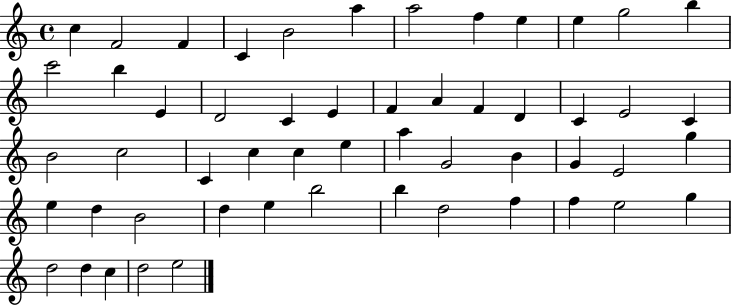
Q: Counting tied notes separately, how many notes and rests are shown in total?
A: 54